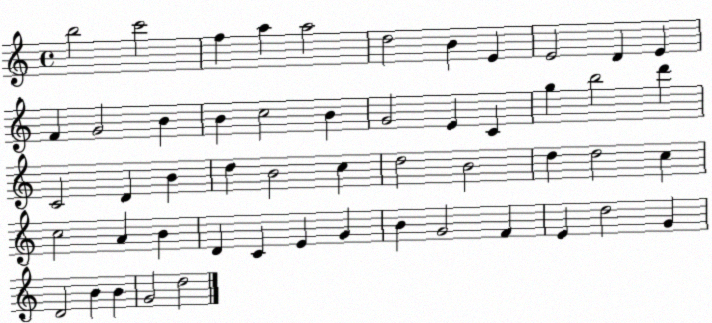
X:1
T:
M:C
L:1/8
K:C
b4 c'4 | f2 a2 a4 | d4 B2 E2 | E4 D2 E2 |
F2 G4 B2 | B2 c4 B2 | G4 E2 C2 | g2 b4 d'2 |
C4 D2 B2 | d2 B4 c2 | d4 B4 | d2 d4 c2 |
c4 A2 B2 | D2 C2 E2 G2 | B2 G4 F2 | E2 d4 G2 |
D4 B2 B2 | G4 d4 |]